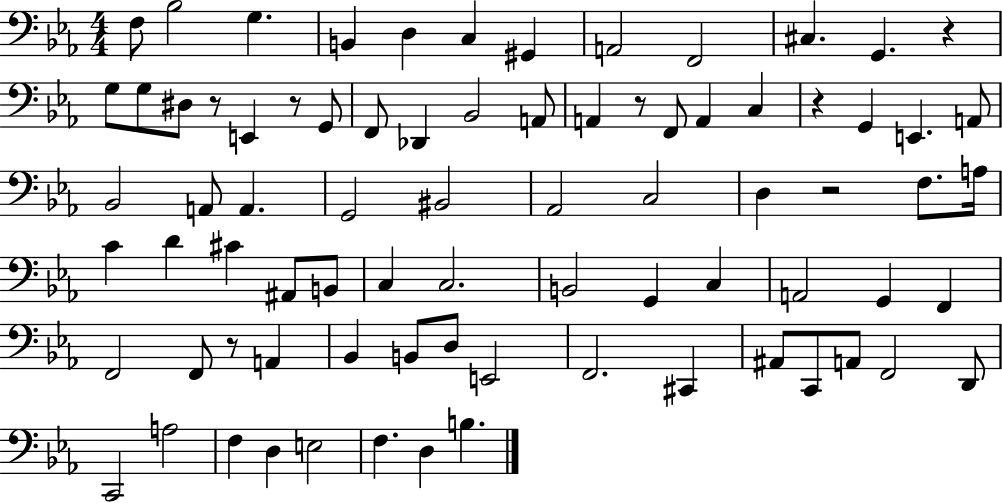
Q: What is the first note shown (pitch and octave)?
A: F3